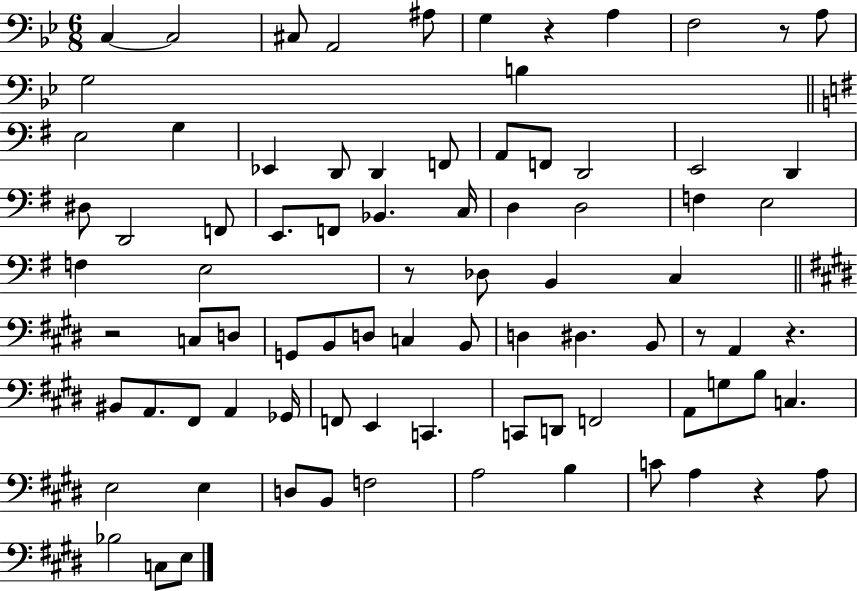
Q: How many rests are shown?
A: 7